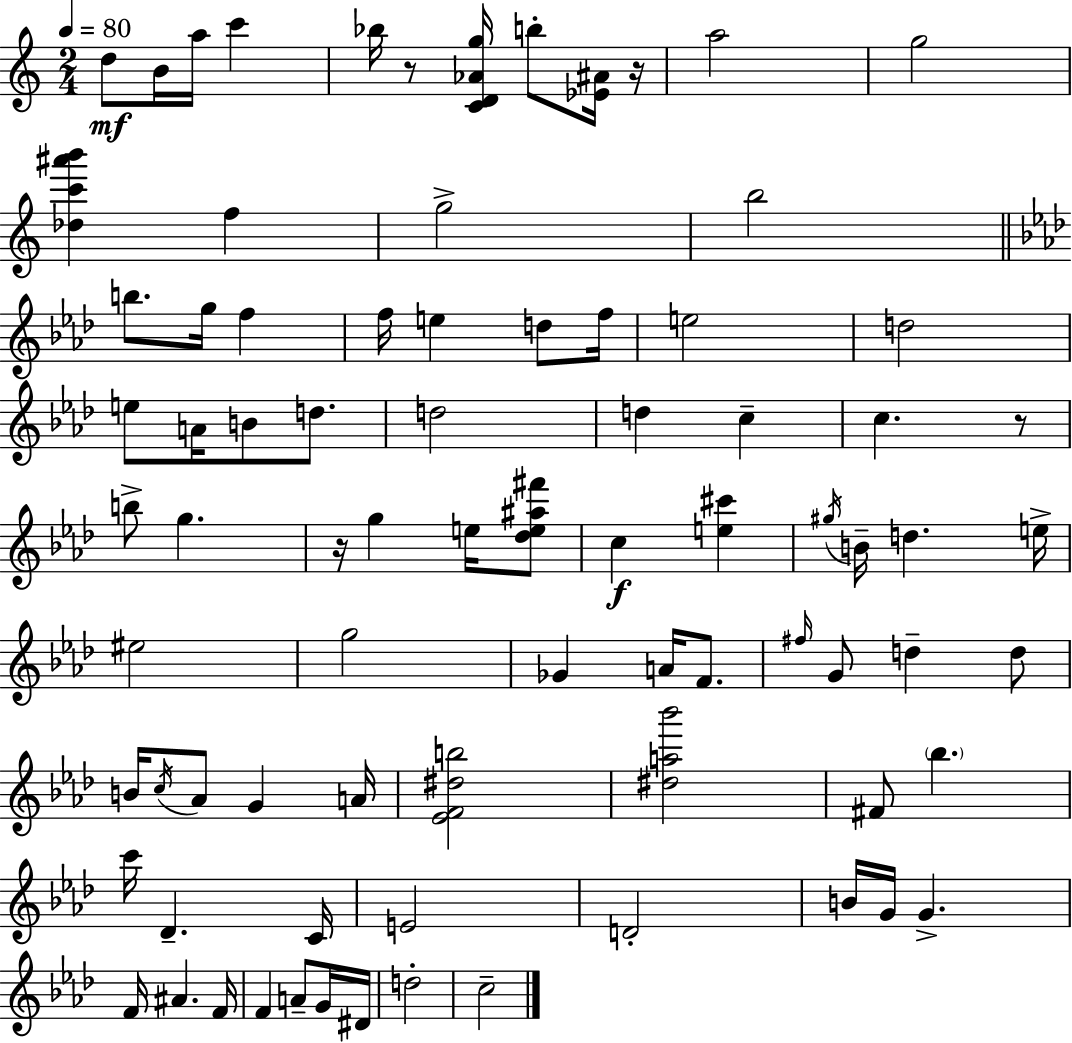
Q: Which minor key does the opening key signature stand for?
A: A minor